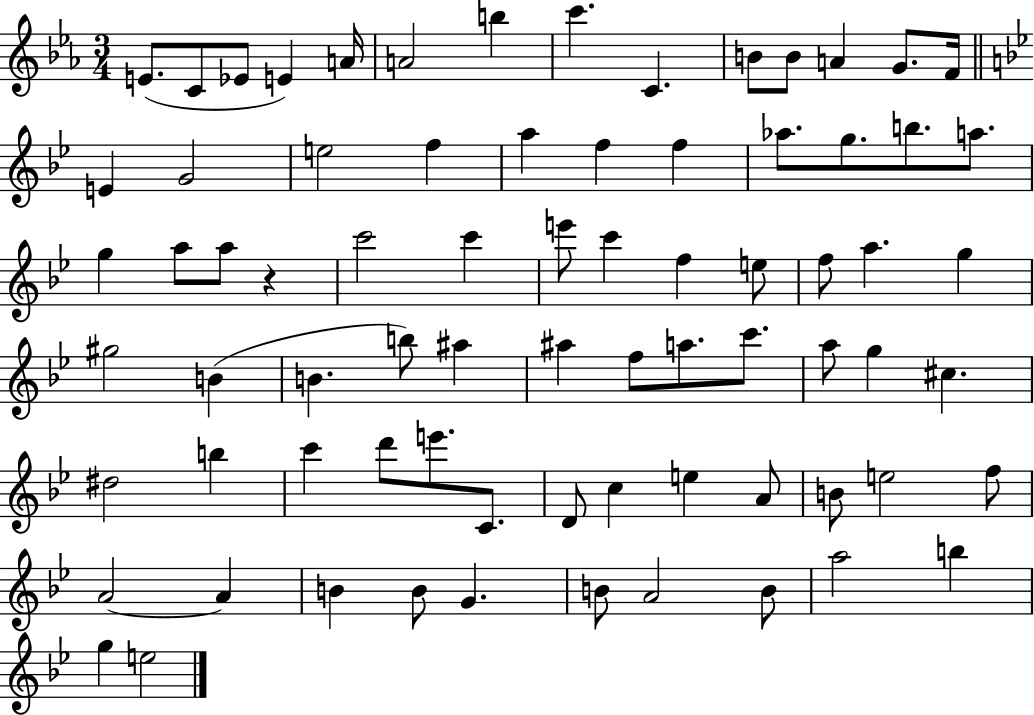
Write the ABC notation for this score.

X:1
T:
M:3/4
L:1/8
K:Eb
(=E3/2 C _E =E2) =A/2 | =A4 =b2 | c'3 C3 | =B =B =A2 G3/2 F/2 ||
K:Bb
=E2 G4 | =e4 f2 | a2 f2 f2 | _a3/2 g3/2 =b3/2 =a3/2 |
g2 a a z2 | c'4 c'2 | =e' c'2 f2 =e | f a3 g2 |
^g4 (=B2 | =B3 =b) ^a2 | ^a2 f =a3/2 c'3/2 | a g2 ^c3 |
^d4 =b2 | c'2 d' =e'3/2 C3/2 | D c2 =e2 A | =B =e4 f |
A4- A2 | =B2 =B G3 | =B A4 =B | a4 =b2 |
g2 =e4 |]